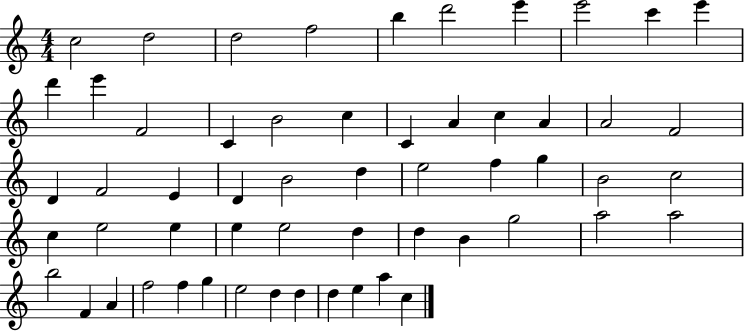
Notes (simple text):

C5/h D5/h D5/h F5/h B5/q D6/h E6/q E6/h C6/q E6/q D6/q E6/q F4/h C4/q B4/h C5/q C4/q A4/q C5/q A4/q A4/h F4/h D4/q F4/h E4/q D4/q B4/h D5/q E5/h F5/q G5/q B4/h C5/h C5/q E5/h E5/q E5/q E5/h D5/q D5/q B4/q G5/h A5/h A5/h B5/h F4/q A4/q F5/h F5/q G5/q E5/h D5/q D5/q D5/q E5/q A5/q C5/q